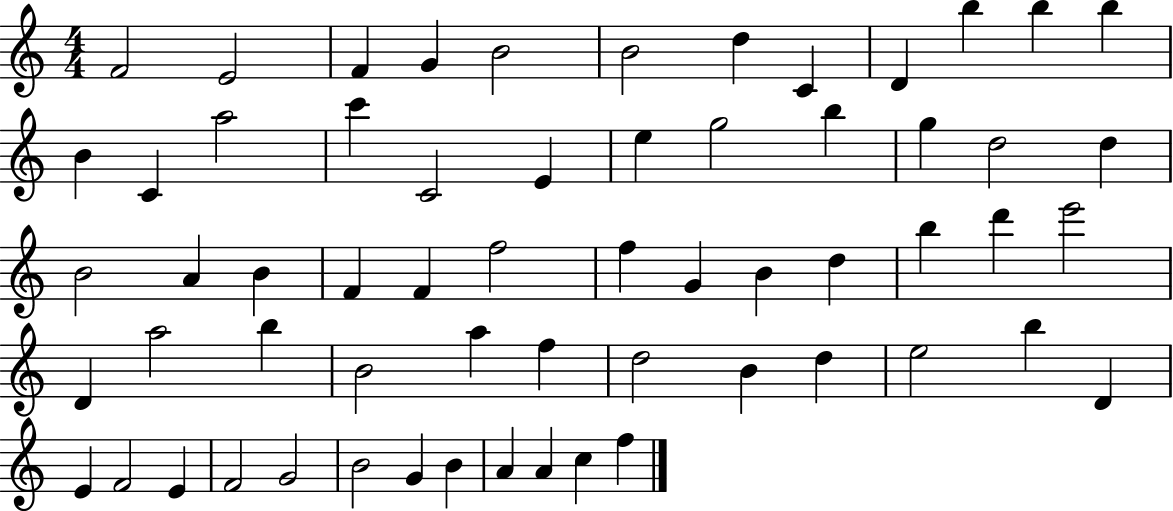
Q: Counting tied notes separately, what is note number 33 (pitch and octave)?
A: B4